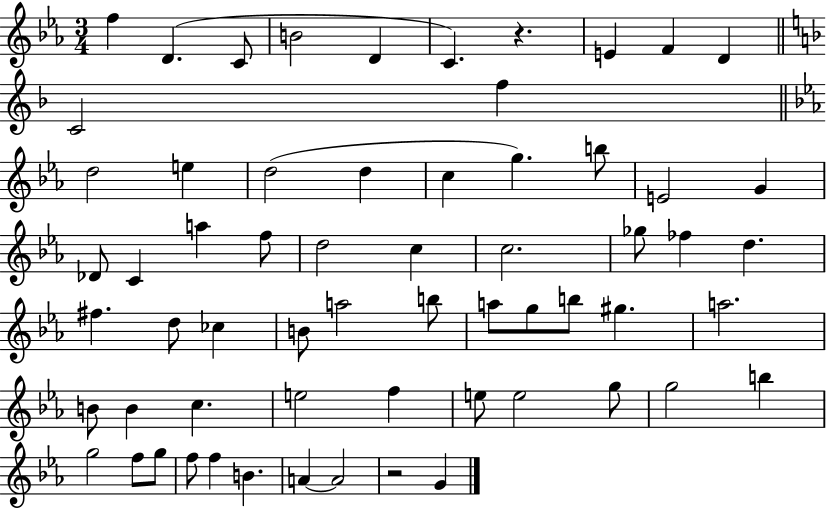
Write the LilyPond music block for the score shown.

{
  \clef treble
  \numericTimeSignature
  \time 3/4
  \key ees \major
  f''4 d'4.( c'8 | b'2 d'4 | c'4.) r4. | e'4 f'4 d'4 | \break \bar "||" \break \key f \major c'2 f''4 | \bar "||" \break \key ees \major d''2 e''4 | d''2( d''4 | c''4 g''4.) b''8 | e'2 g'4 | \break des'8 c'4 a''4 f''8 | d''2 c''4 | c''2. | ges''8 fes''4 d''4. | \break fis''4. d''8 ces''4 | b'8 a''2 b''8 | a''8 g''8 b''8 gis''4. | a''2. | \break b'8 b'4 c''4. | e''2 f''4 | e''8 e''2 g''8 | g''2 b''4 | \break g''2 f''8 g''8 | f''8 f''4 b'4. | a'4~ a'2 | r2 g'4 | \break \bar "|."
}